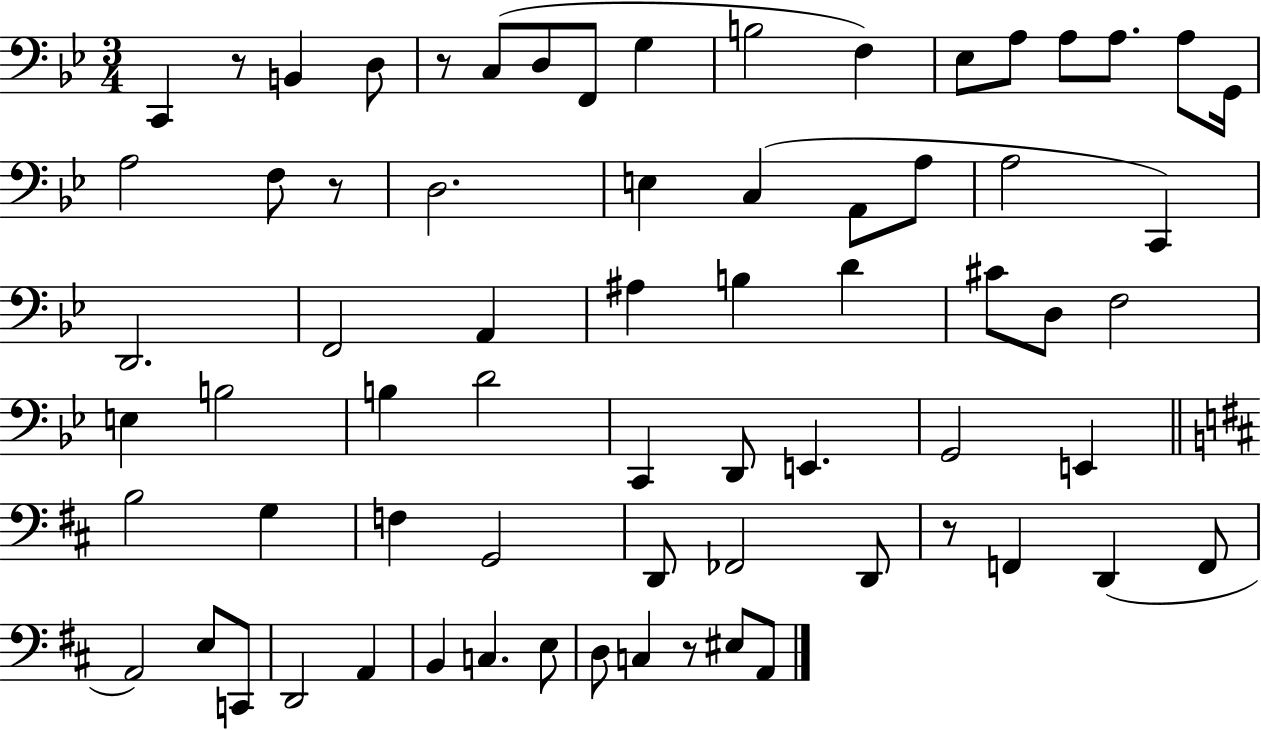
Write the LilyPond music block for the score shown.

{
  \clef bass
  \numericTimeSignature
  \time 3/4
  \key bes \major
  c,4 r8 b,4 d8 | r8 c8( d8 f,8 g4 | b2 f4) | ees8 a8 a8 a8. a8 g,16 | \break a2 f8 r8 | d2. | e4 c4( a,8 a8 | a2 c,4) | \break d,2. | f,2 a,4 | ais4 b4 d'4 | cis'8 d8 f2 | \break e4 b2 | b4 d'2 | c,4 d,8 e,4. | g,2 e,4 | \break \bar "||" \break \key b \minor b2 g4 | f4 g,2 | d,8 fes,2 d,8 | r8 f,4 d,4( f,8 | \break a,2) e8 c,8 | d,2 a,4 | b,4 c4. e8 | d8 c4 r8 eis8 a,8 | \break \bar "|."
}